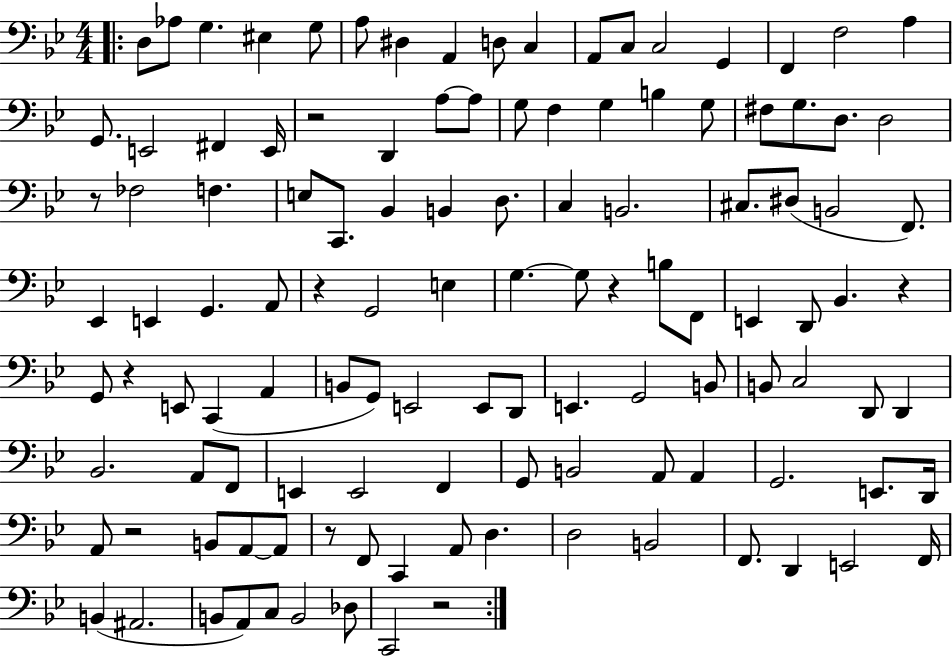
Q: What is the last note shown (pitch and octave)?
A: C2